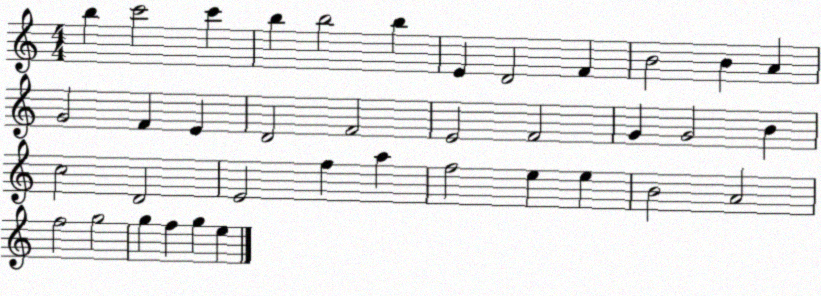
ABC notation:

X:1
T:
M:4/4
L:1/8
K:C
b2 c'4 c'2 | b2 b4 b2 | E2 D4 F2 | B4 B2 A2 |
G4 F2 E2 | D4 F4 | E4 F4 | G2 G4 B2 |
c4 D4 | E4 f2 a2 | f4 e2 e2 | B4 A4 |
f4 g4 | g2 f2 g2 e2 |]